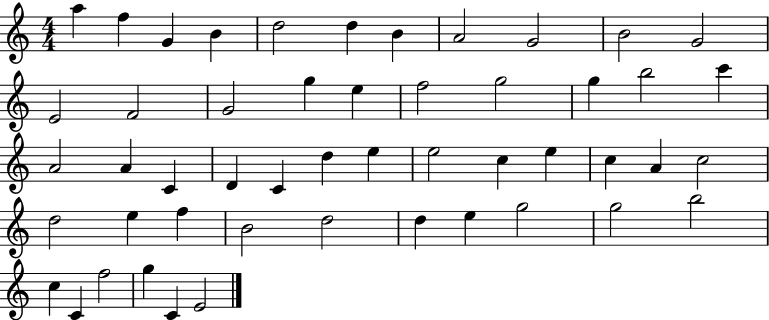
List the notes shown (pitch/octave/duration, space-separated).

A5/q F5/q G4/q B4/q D5/h D5/q B4/q A4/h G4/h B4/h G4/h E4/h F4/h G4/h G5/q E5/q F5/h G5/h G5/q B5/h C6/q A4/h A4/q C4/q D4/q C4/q D5/q E5/q E5/h C5/q E5/q C5/q A4/q C5/h D5/h E5/q F5/q B4/h D5/h D5/q E5/q G5/h G5/h B5/h C5/q C4/q F5/h G5/q C4/q E4/h